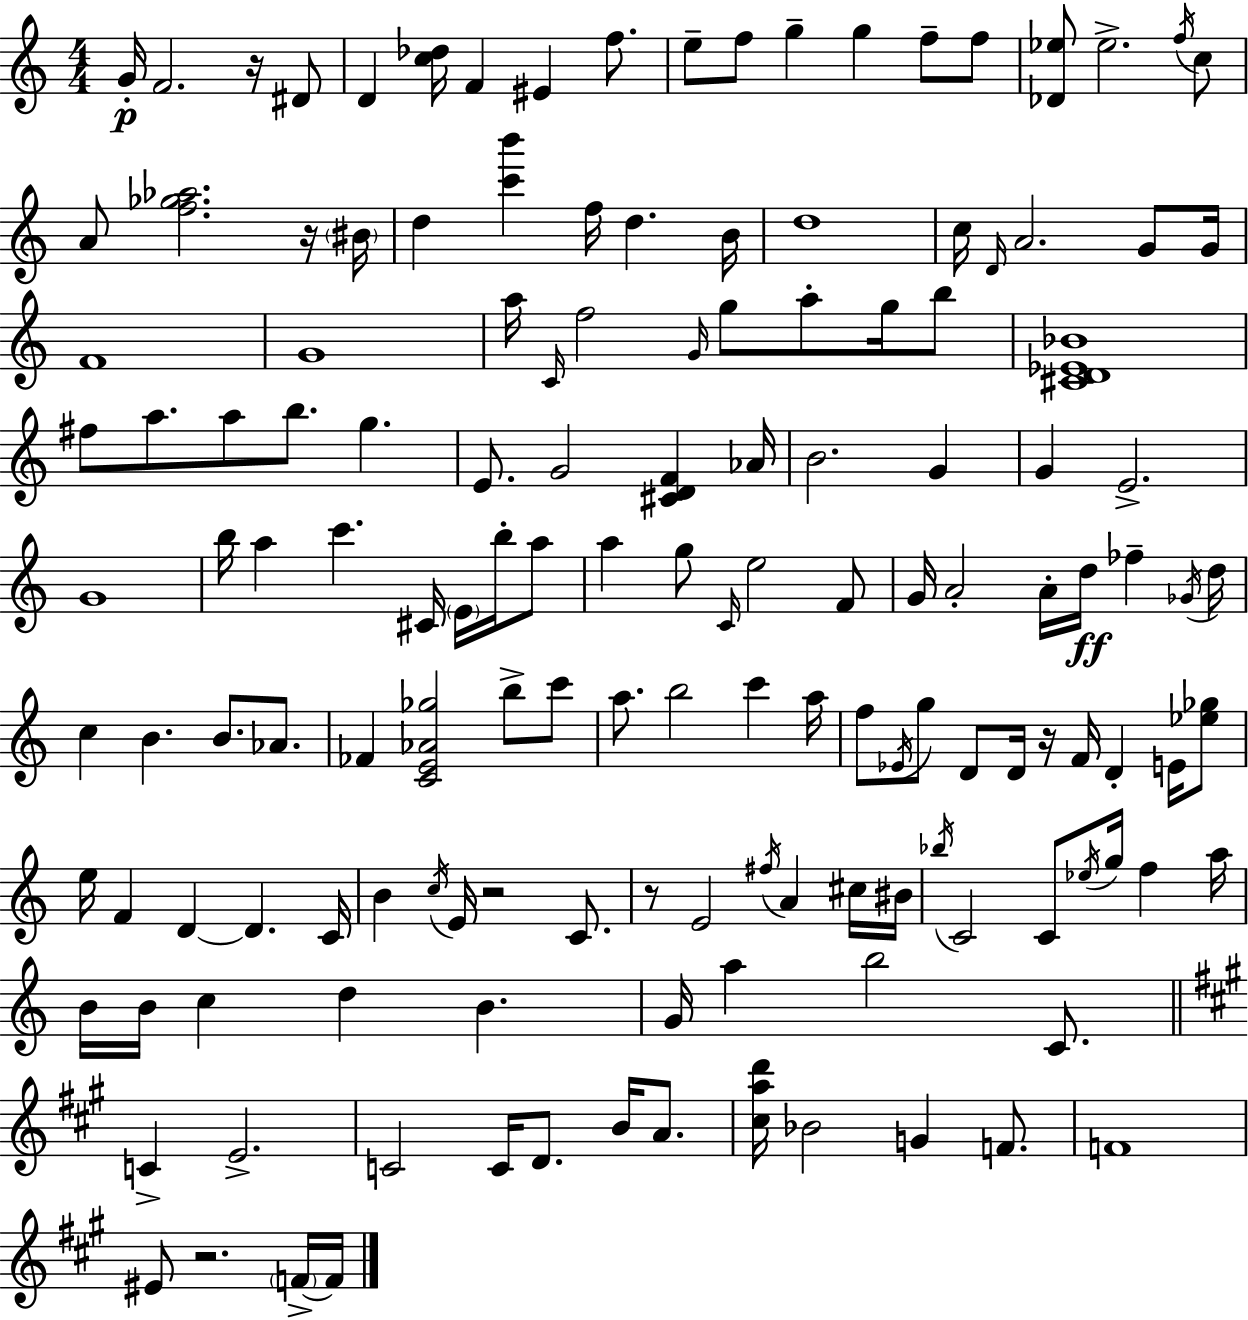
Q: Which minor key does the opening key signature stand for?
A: A minor